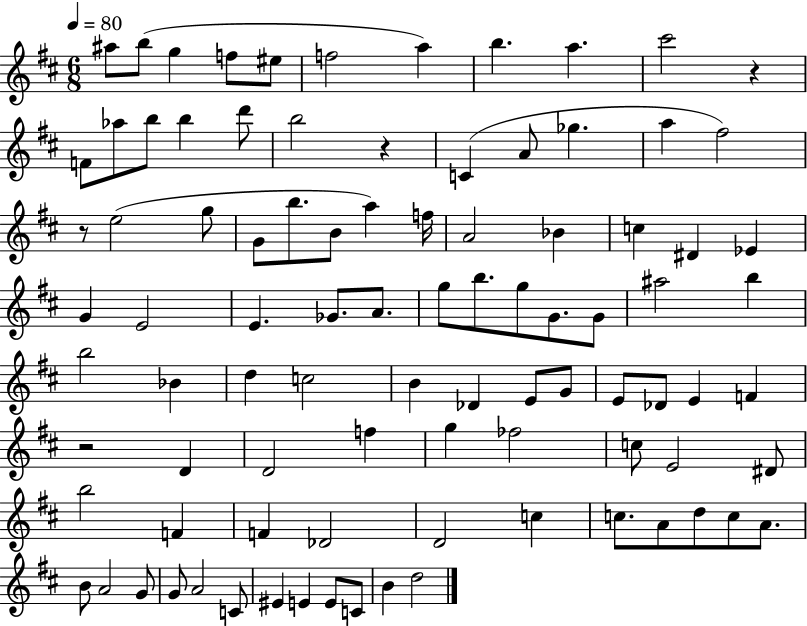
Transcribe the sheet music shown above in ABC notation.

X:1
T:
M:6/8
L:1/8
Q:1/4=80
K:D
^a (b g2 =f ^e | =f4 a2) | b3 a3 | c'4 z2 |
=F _a b b2 d' | b4 z2 | (=C2 A _g3 | a2 f4) |
z (e4 g | G b3/2 B a2) =f/2 | A4 _B2 | =c2 ^D2 _E2 |
G2 E4 | E3 _G3/2 A3/2 | g b3/2 g G3/2 G | ^a4 b2 |
b4 _B2 | d2 =c4 | B2 _D2 E G | E _D E2 =F2 |
z4 D2 | D4 =f2 | g2 _f4 | =c E4 ^D |
b4 =F2 | =F2 _D4 | D4 =c2 | =c3/2 A d =c A3/2 |
B A4 G | G A4 =C | ^E2 =E2 =E =C | B2 d4 |]